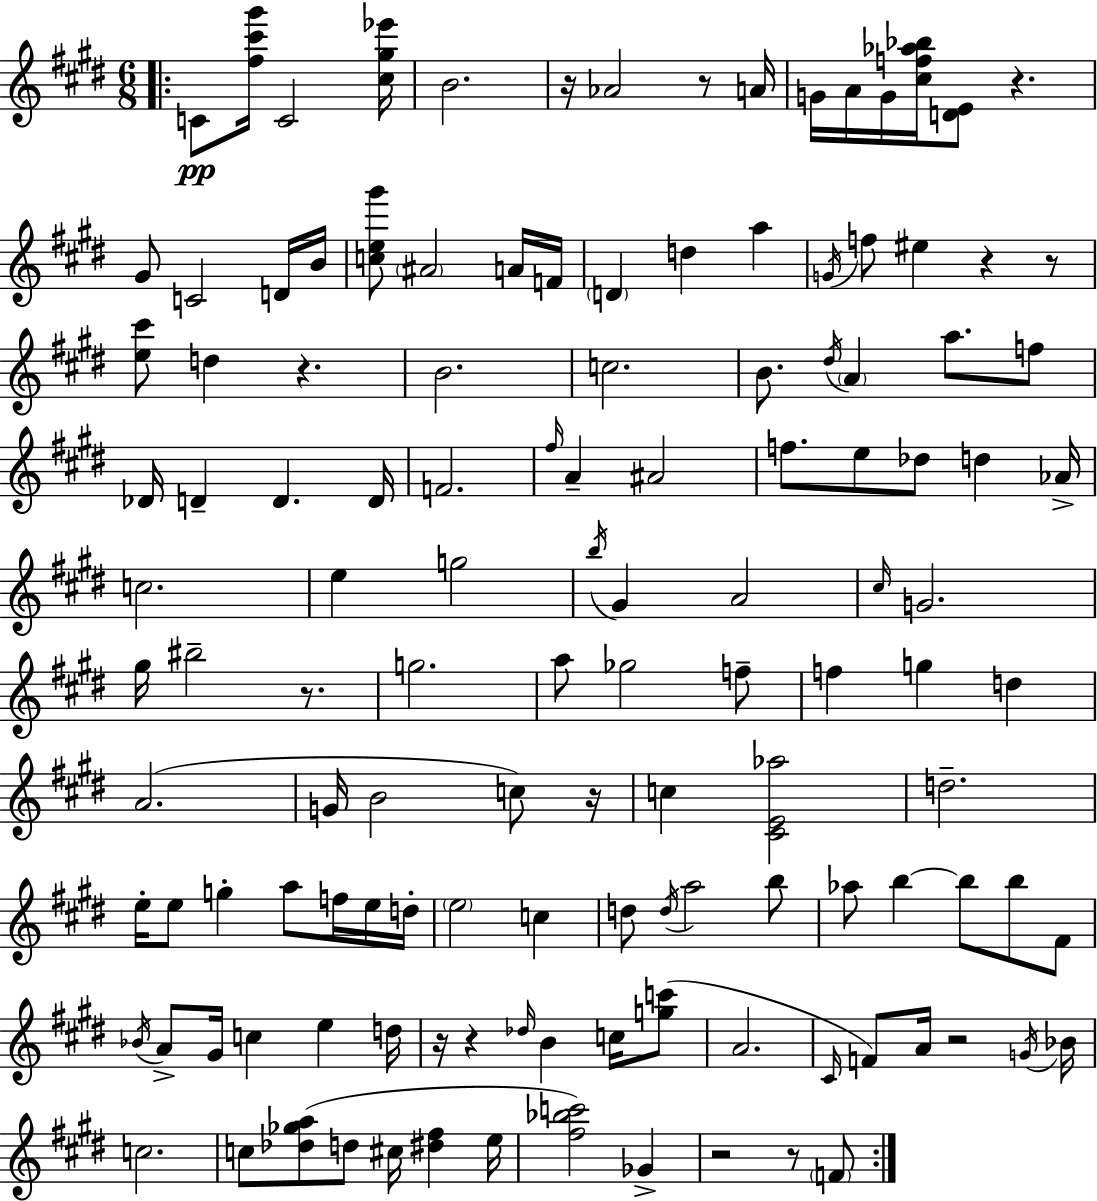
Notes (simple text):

C4/e [F#5,C#6,G#6]/s C4/h [C#5,G#5,Eb6]/s B4/h. R/s Ab4/h R/e A4/s G4/s A4/s G4/s [C#5,F5,Ab5,Bb5]/s [D4,E4]/e R/q. G#4/e C4/h D4/s B4/s [C5,E5,G#6]/e A#4/h A4/s F4/s D4/q D5/q A5/q {G4/s} F5/e E#5/q R/q R/e [E5,C#6]/e D5/q R/q. B4/h. C5/h. B4/e. {D#5/s} A4/q A5/e. F5/e Db4/s D4/q D4/q. D4/s F4/h. {F#5/s} A4/q A#4/h F5/e. E5/e Db5/e D5/q Ab4/s C5/h. E5/q G5/h {B5/s} G#4/q A4/h {C#5/s} G4/h. G#5/s B#5/h R/e. G5/h. A5/e Gb5/h F5/e F5/q G5/q D5/q A4/h. G4/s B4/h C5/e R/s C5/q [C#4,E4,Ab5]/h D5/h. E5/s E5/e G5/q A5/e F5/s E5/s D5/s E5/h C5/q D5/e {D5/s} A5/h B5/e Ab5/e B5/q B5/e B5/e F#4/e {Bb4/s} A4/e G#4/s C5/q E5/q D5/s R/s R/q {Db5/s} B4/q C5/s [G5,C6]/e A4/h. {C#4/s} F4/e A4/s R/h {G4/s} Bb4/s C5/h. C5/e [Db5,Gb5,A5]/e D5/e C#5/s [D#5,F#5]/q E5/s [F#5,Bb5,C6]/h Gb4/q R/h R/e F4/e